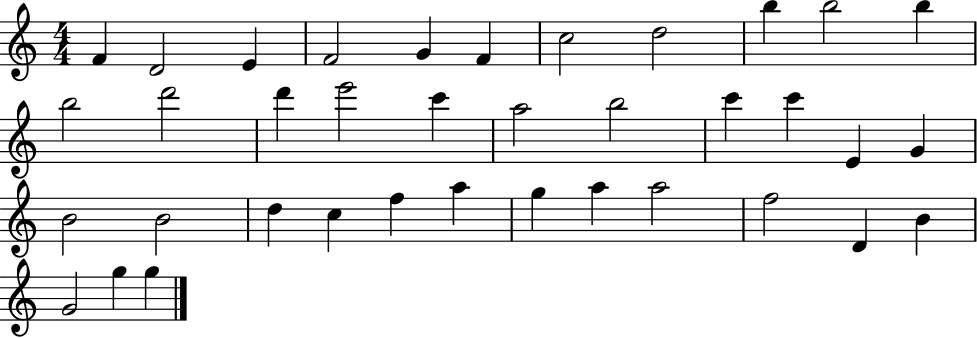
{
  \clef treble
  \numericTimeSignature
  \time 4/4
  \key c \major
  f'4 d'2 e'4 | f'2 g'4 f'4 | c''2 d''2 | b''4 b''2 b''4 | \break b''2 d'''2 | d'''4 e'''2 c'''4 | a''2 b''2 | c'''4 c'''4 e'4 g'4 | \break b'2 b'2 | d''4 c''4 f''4 a''4 | g''4 a''4 a''2 | f''2 d'4 b'4 | \break g'2 g''4 g''4 | \bar "|."
}